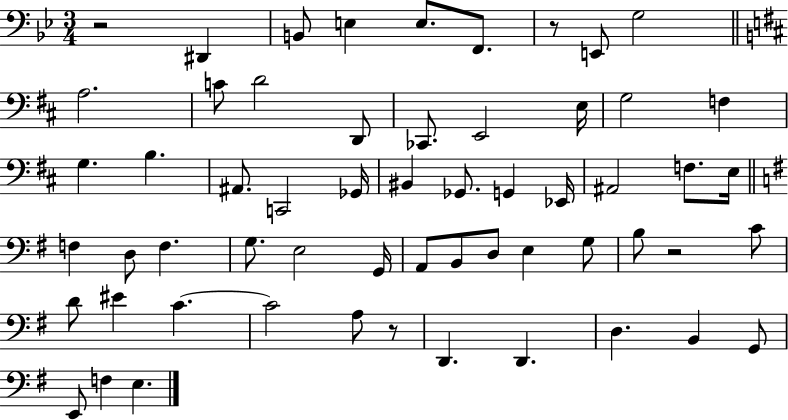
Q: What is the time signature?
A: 3/4